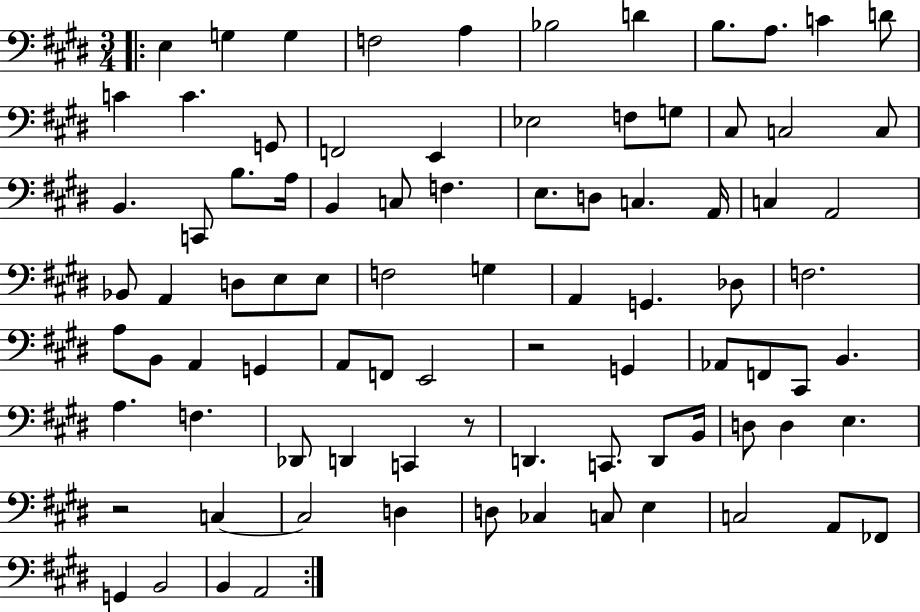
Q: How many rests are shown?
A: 3